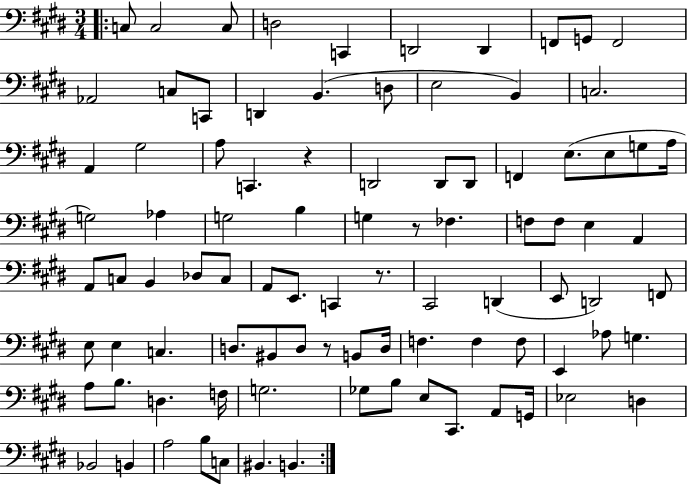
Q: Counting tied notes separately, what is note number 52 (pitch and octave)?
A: E2